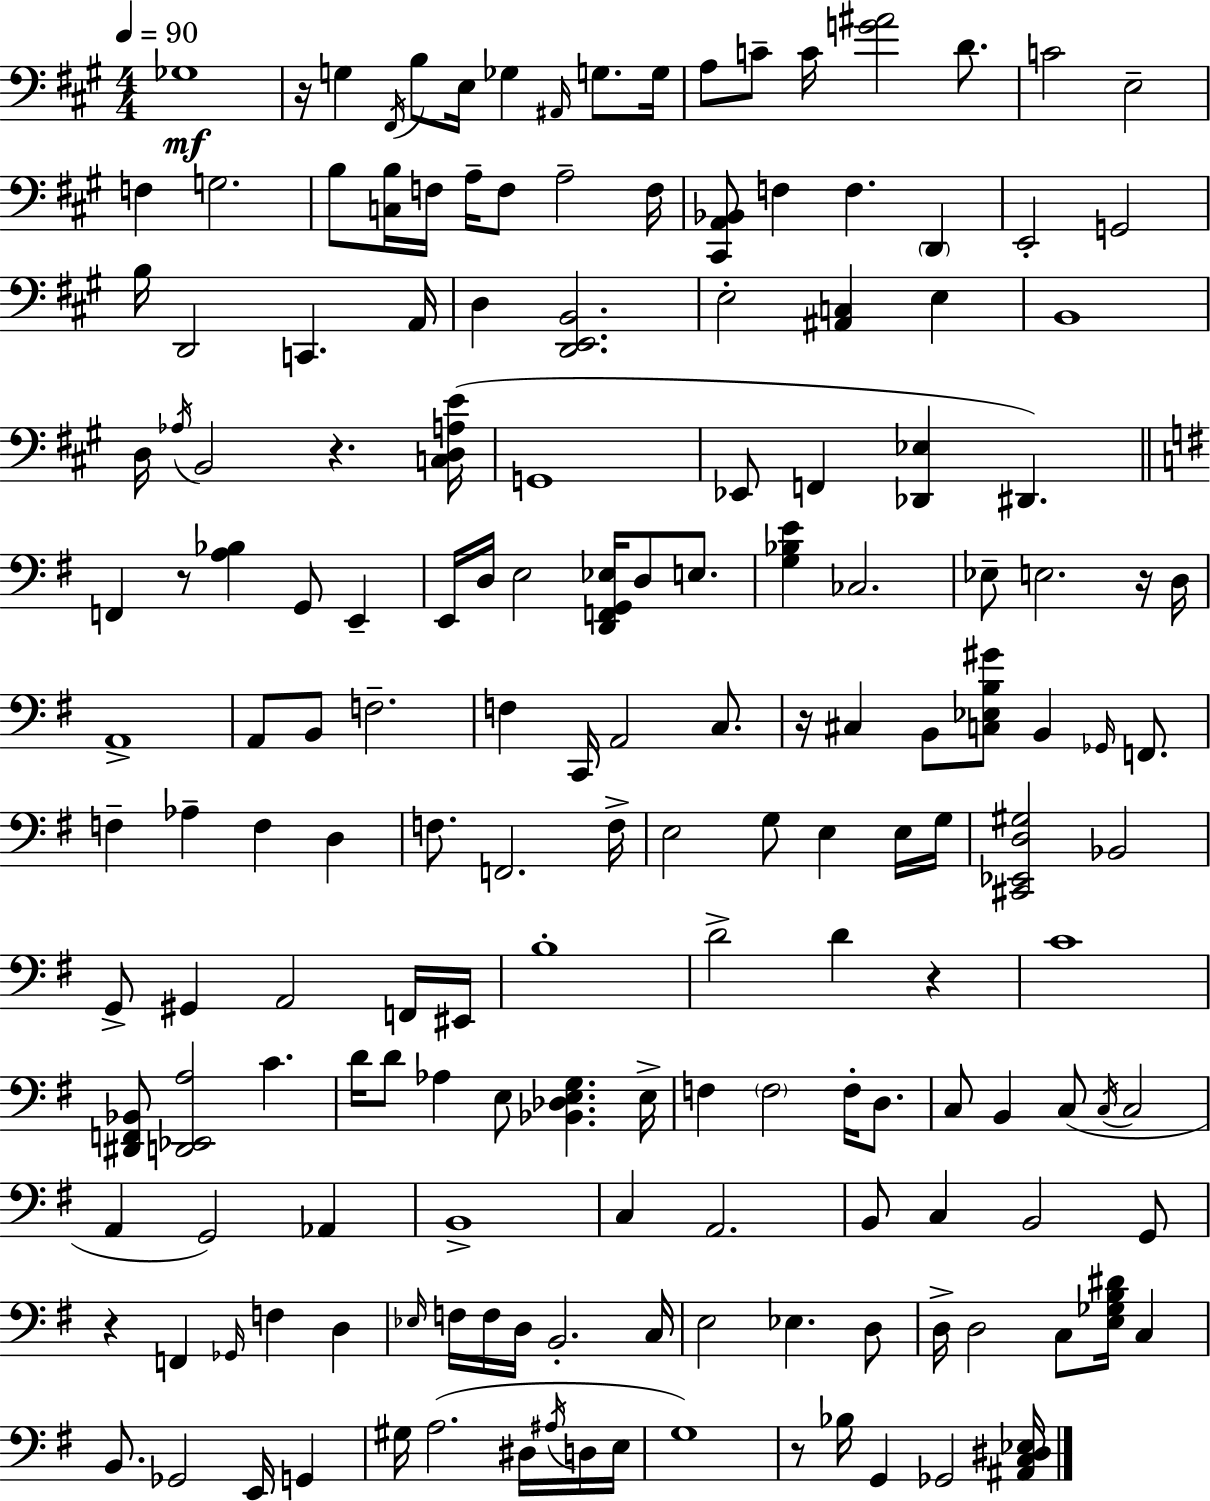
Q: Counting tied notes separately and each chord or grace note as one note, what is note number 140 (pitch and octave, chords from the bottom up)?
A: C3